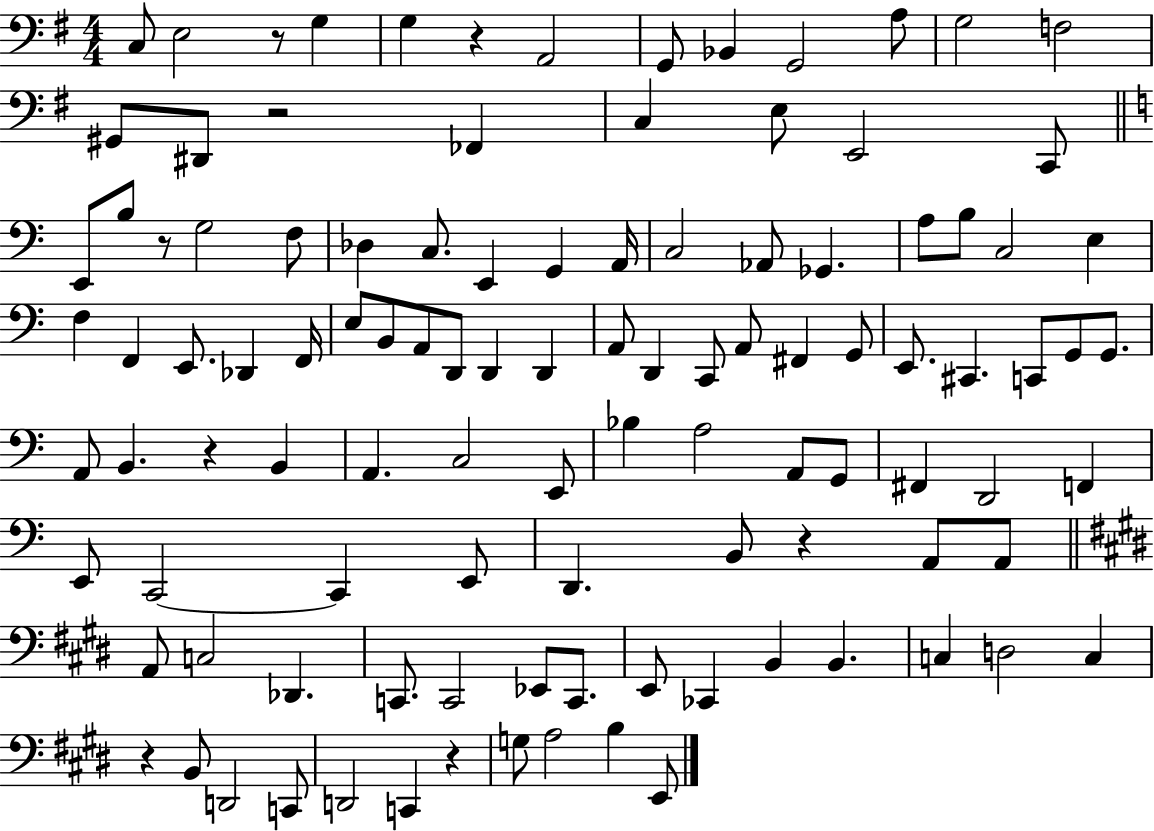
C3/e E3/h R/e G3/q G3/q R/q A2/h G2/e Bb2/q G2/h A3/e G3/h F3/h G#2/e D#2/e R/h Fb2/q C3/q E3/e E2/h C2/e E2/e B3/e R/e G3/h F3/e Db3/q C3/e. E2/q G2/q A2/s C3/h Ab2/e Gb2/q. A3/e B3/e C3/h E3/q F3/q F2/q E2/e. Db2/q F2/s E3/e B2/e A2/e D2/e D2/q D2/q A2/e D2/q C2/e A2/e F#2/q G2/e E2/e. C#2/q. C2/e G2/e G2/e. A2/e B2/q. R/q B2/q A2/q. C3/h E2/e Bb3/q A3/h A2/e G2/e F#2/q D2/h F2/q E2/e C2/h C2/q E2/e D2/q. B2/e R/q A2/e A2/e A2/e C3/h Db2/q. C2/e. C2/h Eb2/e C2/e. E2/e Cb2/q B2/q B2/q. C3/q D3/h C3/q R/q B2/e D2/h C2/e D2/h C2/q R/q G3/e A3/h B3/q E2/e